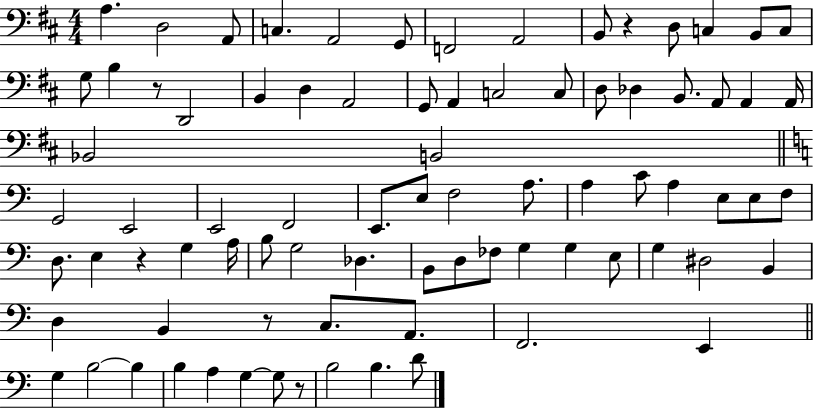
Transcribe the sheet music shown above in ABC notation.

X:1
T:
M:4/4
L:1/8
K:D clef=bass
A,3 D,4 A,, | =C,3 A,,4 G,, | =F,,4 A,,4 | B,, z2 D, =C,2 B,, =C, |
G, B,2 z D,,4 | B,,2 D,2 A,,4 | G,, A,,2 =C,4 =C, | D, _D,2 B,,3/2 A,, A,,2 A,,/2 |
_B,,4 =B,,4 ||
K:C clef=bass
G,,4 E,,4 | E,,4 F,,4 | E,,3/2 E, F,4 A,3/2 | A,2 C A,2 E, E, F, |
D,3/2 E,2 z2 G,2 A,/2 | B, G,4 _D,3 | B,, D, _F, G,2 G,2 E, | G,2 ^D,4 B,,2 |
D,2 B,,2 z C,3/2 A,,3/2 | F,,6 E,,2 ||
K:Am clef=bass
G,2 B,4- B,2 | B,2 A,2 G,2- G, z | B,4 B,3 D |]